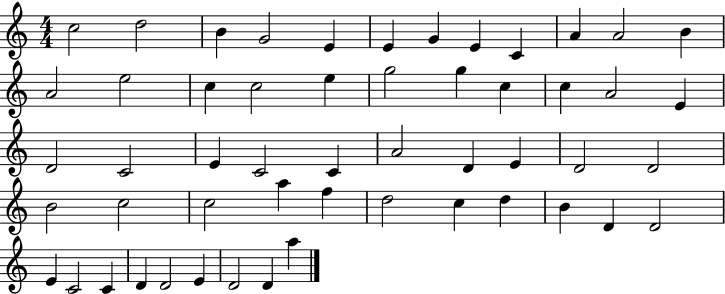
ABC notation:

X:1
T:
M:4/4
L:1/8
K:C
c4 d4 | B2 G4 E2 | E2 G2 E2 C2 | A2 A4 B2 |
A4 e4 | c2 c4 e2 | g4 g2 c2 | c2 A4 E2 |
D4 C4 | E2 C4 C2 | A4 D2 E2 | D4 D4 |
B4 c4 | c4 a2 f2 | d4 c2 d2 | B2 D2 D4 |
E2 C4 C2 | D2 D4 E2 | D4 D2 a2 |]